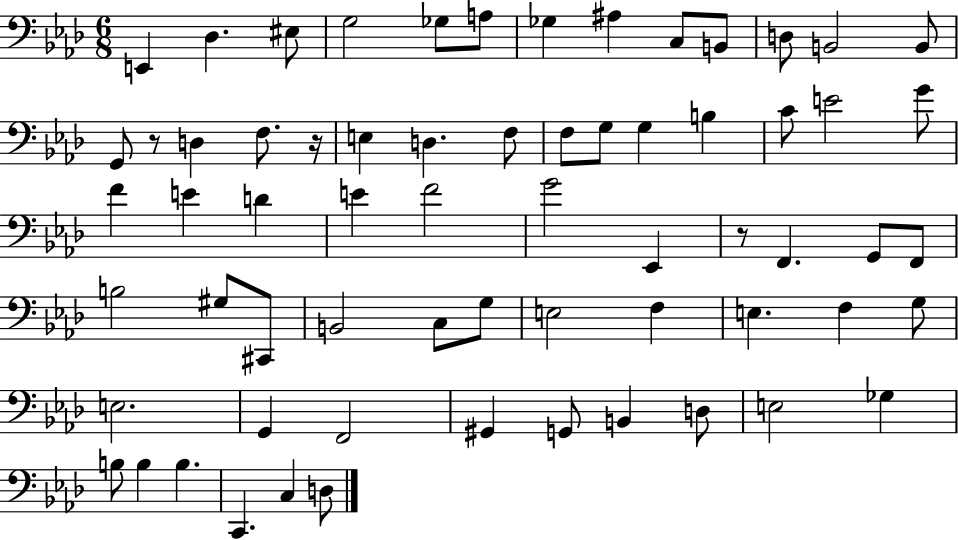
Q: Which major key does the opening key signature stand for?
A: Ab major